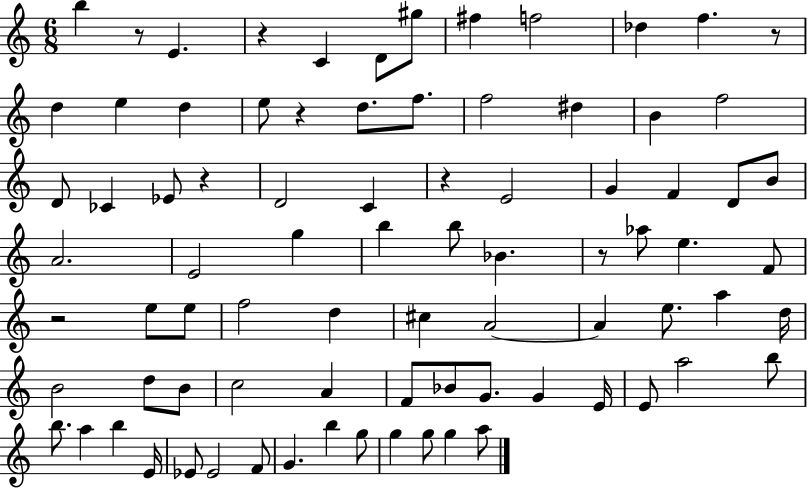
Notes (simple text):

B5/q R/e E4/q. R/q C4/q D4/e G#5/e F#5/q F5/h Db5/q F5/q. R/e D5/q E5/q D5/q E5/e R/q D5/e. F5/e. F5/h D#5/q B4/q F5/h D4/e Cb4/q Eb4/e R/q D4/h C4/q R/q E4/h G4/q F4/q D4/e B4/e A4/h. E4/h G5/q B5/q B5/e Bb4/q. R/e Ab5/e E5/q. F4/e R/h E5/e E5/e F5/h D5/q C#5/q A4/h A4/q E5/e. A5/q D5/s B4/h D5/e B4/e C5/h A4/q F4/e Bb4/e G4/e. G4/q E4/s E4/e A5/h B5/e B5/e. A5/q B5/q E4/s Eb4/e Eb4/h F4/e G4/q. B5/q G5/e G5/q G5/e G5/q A5/e